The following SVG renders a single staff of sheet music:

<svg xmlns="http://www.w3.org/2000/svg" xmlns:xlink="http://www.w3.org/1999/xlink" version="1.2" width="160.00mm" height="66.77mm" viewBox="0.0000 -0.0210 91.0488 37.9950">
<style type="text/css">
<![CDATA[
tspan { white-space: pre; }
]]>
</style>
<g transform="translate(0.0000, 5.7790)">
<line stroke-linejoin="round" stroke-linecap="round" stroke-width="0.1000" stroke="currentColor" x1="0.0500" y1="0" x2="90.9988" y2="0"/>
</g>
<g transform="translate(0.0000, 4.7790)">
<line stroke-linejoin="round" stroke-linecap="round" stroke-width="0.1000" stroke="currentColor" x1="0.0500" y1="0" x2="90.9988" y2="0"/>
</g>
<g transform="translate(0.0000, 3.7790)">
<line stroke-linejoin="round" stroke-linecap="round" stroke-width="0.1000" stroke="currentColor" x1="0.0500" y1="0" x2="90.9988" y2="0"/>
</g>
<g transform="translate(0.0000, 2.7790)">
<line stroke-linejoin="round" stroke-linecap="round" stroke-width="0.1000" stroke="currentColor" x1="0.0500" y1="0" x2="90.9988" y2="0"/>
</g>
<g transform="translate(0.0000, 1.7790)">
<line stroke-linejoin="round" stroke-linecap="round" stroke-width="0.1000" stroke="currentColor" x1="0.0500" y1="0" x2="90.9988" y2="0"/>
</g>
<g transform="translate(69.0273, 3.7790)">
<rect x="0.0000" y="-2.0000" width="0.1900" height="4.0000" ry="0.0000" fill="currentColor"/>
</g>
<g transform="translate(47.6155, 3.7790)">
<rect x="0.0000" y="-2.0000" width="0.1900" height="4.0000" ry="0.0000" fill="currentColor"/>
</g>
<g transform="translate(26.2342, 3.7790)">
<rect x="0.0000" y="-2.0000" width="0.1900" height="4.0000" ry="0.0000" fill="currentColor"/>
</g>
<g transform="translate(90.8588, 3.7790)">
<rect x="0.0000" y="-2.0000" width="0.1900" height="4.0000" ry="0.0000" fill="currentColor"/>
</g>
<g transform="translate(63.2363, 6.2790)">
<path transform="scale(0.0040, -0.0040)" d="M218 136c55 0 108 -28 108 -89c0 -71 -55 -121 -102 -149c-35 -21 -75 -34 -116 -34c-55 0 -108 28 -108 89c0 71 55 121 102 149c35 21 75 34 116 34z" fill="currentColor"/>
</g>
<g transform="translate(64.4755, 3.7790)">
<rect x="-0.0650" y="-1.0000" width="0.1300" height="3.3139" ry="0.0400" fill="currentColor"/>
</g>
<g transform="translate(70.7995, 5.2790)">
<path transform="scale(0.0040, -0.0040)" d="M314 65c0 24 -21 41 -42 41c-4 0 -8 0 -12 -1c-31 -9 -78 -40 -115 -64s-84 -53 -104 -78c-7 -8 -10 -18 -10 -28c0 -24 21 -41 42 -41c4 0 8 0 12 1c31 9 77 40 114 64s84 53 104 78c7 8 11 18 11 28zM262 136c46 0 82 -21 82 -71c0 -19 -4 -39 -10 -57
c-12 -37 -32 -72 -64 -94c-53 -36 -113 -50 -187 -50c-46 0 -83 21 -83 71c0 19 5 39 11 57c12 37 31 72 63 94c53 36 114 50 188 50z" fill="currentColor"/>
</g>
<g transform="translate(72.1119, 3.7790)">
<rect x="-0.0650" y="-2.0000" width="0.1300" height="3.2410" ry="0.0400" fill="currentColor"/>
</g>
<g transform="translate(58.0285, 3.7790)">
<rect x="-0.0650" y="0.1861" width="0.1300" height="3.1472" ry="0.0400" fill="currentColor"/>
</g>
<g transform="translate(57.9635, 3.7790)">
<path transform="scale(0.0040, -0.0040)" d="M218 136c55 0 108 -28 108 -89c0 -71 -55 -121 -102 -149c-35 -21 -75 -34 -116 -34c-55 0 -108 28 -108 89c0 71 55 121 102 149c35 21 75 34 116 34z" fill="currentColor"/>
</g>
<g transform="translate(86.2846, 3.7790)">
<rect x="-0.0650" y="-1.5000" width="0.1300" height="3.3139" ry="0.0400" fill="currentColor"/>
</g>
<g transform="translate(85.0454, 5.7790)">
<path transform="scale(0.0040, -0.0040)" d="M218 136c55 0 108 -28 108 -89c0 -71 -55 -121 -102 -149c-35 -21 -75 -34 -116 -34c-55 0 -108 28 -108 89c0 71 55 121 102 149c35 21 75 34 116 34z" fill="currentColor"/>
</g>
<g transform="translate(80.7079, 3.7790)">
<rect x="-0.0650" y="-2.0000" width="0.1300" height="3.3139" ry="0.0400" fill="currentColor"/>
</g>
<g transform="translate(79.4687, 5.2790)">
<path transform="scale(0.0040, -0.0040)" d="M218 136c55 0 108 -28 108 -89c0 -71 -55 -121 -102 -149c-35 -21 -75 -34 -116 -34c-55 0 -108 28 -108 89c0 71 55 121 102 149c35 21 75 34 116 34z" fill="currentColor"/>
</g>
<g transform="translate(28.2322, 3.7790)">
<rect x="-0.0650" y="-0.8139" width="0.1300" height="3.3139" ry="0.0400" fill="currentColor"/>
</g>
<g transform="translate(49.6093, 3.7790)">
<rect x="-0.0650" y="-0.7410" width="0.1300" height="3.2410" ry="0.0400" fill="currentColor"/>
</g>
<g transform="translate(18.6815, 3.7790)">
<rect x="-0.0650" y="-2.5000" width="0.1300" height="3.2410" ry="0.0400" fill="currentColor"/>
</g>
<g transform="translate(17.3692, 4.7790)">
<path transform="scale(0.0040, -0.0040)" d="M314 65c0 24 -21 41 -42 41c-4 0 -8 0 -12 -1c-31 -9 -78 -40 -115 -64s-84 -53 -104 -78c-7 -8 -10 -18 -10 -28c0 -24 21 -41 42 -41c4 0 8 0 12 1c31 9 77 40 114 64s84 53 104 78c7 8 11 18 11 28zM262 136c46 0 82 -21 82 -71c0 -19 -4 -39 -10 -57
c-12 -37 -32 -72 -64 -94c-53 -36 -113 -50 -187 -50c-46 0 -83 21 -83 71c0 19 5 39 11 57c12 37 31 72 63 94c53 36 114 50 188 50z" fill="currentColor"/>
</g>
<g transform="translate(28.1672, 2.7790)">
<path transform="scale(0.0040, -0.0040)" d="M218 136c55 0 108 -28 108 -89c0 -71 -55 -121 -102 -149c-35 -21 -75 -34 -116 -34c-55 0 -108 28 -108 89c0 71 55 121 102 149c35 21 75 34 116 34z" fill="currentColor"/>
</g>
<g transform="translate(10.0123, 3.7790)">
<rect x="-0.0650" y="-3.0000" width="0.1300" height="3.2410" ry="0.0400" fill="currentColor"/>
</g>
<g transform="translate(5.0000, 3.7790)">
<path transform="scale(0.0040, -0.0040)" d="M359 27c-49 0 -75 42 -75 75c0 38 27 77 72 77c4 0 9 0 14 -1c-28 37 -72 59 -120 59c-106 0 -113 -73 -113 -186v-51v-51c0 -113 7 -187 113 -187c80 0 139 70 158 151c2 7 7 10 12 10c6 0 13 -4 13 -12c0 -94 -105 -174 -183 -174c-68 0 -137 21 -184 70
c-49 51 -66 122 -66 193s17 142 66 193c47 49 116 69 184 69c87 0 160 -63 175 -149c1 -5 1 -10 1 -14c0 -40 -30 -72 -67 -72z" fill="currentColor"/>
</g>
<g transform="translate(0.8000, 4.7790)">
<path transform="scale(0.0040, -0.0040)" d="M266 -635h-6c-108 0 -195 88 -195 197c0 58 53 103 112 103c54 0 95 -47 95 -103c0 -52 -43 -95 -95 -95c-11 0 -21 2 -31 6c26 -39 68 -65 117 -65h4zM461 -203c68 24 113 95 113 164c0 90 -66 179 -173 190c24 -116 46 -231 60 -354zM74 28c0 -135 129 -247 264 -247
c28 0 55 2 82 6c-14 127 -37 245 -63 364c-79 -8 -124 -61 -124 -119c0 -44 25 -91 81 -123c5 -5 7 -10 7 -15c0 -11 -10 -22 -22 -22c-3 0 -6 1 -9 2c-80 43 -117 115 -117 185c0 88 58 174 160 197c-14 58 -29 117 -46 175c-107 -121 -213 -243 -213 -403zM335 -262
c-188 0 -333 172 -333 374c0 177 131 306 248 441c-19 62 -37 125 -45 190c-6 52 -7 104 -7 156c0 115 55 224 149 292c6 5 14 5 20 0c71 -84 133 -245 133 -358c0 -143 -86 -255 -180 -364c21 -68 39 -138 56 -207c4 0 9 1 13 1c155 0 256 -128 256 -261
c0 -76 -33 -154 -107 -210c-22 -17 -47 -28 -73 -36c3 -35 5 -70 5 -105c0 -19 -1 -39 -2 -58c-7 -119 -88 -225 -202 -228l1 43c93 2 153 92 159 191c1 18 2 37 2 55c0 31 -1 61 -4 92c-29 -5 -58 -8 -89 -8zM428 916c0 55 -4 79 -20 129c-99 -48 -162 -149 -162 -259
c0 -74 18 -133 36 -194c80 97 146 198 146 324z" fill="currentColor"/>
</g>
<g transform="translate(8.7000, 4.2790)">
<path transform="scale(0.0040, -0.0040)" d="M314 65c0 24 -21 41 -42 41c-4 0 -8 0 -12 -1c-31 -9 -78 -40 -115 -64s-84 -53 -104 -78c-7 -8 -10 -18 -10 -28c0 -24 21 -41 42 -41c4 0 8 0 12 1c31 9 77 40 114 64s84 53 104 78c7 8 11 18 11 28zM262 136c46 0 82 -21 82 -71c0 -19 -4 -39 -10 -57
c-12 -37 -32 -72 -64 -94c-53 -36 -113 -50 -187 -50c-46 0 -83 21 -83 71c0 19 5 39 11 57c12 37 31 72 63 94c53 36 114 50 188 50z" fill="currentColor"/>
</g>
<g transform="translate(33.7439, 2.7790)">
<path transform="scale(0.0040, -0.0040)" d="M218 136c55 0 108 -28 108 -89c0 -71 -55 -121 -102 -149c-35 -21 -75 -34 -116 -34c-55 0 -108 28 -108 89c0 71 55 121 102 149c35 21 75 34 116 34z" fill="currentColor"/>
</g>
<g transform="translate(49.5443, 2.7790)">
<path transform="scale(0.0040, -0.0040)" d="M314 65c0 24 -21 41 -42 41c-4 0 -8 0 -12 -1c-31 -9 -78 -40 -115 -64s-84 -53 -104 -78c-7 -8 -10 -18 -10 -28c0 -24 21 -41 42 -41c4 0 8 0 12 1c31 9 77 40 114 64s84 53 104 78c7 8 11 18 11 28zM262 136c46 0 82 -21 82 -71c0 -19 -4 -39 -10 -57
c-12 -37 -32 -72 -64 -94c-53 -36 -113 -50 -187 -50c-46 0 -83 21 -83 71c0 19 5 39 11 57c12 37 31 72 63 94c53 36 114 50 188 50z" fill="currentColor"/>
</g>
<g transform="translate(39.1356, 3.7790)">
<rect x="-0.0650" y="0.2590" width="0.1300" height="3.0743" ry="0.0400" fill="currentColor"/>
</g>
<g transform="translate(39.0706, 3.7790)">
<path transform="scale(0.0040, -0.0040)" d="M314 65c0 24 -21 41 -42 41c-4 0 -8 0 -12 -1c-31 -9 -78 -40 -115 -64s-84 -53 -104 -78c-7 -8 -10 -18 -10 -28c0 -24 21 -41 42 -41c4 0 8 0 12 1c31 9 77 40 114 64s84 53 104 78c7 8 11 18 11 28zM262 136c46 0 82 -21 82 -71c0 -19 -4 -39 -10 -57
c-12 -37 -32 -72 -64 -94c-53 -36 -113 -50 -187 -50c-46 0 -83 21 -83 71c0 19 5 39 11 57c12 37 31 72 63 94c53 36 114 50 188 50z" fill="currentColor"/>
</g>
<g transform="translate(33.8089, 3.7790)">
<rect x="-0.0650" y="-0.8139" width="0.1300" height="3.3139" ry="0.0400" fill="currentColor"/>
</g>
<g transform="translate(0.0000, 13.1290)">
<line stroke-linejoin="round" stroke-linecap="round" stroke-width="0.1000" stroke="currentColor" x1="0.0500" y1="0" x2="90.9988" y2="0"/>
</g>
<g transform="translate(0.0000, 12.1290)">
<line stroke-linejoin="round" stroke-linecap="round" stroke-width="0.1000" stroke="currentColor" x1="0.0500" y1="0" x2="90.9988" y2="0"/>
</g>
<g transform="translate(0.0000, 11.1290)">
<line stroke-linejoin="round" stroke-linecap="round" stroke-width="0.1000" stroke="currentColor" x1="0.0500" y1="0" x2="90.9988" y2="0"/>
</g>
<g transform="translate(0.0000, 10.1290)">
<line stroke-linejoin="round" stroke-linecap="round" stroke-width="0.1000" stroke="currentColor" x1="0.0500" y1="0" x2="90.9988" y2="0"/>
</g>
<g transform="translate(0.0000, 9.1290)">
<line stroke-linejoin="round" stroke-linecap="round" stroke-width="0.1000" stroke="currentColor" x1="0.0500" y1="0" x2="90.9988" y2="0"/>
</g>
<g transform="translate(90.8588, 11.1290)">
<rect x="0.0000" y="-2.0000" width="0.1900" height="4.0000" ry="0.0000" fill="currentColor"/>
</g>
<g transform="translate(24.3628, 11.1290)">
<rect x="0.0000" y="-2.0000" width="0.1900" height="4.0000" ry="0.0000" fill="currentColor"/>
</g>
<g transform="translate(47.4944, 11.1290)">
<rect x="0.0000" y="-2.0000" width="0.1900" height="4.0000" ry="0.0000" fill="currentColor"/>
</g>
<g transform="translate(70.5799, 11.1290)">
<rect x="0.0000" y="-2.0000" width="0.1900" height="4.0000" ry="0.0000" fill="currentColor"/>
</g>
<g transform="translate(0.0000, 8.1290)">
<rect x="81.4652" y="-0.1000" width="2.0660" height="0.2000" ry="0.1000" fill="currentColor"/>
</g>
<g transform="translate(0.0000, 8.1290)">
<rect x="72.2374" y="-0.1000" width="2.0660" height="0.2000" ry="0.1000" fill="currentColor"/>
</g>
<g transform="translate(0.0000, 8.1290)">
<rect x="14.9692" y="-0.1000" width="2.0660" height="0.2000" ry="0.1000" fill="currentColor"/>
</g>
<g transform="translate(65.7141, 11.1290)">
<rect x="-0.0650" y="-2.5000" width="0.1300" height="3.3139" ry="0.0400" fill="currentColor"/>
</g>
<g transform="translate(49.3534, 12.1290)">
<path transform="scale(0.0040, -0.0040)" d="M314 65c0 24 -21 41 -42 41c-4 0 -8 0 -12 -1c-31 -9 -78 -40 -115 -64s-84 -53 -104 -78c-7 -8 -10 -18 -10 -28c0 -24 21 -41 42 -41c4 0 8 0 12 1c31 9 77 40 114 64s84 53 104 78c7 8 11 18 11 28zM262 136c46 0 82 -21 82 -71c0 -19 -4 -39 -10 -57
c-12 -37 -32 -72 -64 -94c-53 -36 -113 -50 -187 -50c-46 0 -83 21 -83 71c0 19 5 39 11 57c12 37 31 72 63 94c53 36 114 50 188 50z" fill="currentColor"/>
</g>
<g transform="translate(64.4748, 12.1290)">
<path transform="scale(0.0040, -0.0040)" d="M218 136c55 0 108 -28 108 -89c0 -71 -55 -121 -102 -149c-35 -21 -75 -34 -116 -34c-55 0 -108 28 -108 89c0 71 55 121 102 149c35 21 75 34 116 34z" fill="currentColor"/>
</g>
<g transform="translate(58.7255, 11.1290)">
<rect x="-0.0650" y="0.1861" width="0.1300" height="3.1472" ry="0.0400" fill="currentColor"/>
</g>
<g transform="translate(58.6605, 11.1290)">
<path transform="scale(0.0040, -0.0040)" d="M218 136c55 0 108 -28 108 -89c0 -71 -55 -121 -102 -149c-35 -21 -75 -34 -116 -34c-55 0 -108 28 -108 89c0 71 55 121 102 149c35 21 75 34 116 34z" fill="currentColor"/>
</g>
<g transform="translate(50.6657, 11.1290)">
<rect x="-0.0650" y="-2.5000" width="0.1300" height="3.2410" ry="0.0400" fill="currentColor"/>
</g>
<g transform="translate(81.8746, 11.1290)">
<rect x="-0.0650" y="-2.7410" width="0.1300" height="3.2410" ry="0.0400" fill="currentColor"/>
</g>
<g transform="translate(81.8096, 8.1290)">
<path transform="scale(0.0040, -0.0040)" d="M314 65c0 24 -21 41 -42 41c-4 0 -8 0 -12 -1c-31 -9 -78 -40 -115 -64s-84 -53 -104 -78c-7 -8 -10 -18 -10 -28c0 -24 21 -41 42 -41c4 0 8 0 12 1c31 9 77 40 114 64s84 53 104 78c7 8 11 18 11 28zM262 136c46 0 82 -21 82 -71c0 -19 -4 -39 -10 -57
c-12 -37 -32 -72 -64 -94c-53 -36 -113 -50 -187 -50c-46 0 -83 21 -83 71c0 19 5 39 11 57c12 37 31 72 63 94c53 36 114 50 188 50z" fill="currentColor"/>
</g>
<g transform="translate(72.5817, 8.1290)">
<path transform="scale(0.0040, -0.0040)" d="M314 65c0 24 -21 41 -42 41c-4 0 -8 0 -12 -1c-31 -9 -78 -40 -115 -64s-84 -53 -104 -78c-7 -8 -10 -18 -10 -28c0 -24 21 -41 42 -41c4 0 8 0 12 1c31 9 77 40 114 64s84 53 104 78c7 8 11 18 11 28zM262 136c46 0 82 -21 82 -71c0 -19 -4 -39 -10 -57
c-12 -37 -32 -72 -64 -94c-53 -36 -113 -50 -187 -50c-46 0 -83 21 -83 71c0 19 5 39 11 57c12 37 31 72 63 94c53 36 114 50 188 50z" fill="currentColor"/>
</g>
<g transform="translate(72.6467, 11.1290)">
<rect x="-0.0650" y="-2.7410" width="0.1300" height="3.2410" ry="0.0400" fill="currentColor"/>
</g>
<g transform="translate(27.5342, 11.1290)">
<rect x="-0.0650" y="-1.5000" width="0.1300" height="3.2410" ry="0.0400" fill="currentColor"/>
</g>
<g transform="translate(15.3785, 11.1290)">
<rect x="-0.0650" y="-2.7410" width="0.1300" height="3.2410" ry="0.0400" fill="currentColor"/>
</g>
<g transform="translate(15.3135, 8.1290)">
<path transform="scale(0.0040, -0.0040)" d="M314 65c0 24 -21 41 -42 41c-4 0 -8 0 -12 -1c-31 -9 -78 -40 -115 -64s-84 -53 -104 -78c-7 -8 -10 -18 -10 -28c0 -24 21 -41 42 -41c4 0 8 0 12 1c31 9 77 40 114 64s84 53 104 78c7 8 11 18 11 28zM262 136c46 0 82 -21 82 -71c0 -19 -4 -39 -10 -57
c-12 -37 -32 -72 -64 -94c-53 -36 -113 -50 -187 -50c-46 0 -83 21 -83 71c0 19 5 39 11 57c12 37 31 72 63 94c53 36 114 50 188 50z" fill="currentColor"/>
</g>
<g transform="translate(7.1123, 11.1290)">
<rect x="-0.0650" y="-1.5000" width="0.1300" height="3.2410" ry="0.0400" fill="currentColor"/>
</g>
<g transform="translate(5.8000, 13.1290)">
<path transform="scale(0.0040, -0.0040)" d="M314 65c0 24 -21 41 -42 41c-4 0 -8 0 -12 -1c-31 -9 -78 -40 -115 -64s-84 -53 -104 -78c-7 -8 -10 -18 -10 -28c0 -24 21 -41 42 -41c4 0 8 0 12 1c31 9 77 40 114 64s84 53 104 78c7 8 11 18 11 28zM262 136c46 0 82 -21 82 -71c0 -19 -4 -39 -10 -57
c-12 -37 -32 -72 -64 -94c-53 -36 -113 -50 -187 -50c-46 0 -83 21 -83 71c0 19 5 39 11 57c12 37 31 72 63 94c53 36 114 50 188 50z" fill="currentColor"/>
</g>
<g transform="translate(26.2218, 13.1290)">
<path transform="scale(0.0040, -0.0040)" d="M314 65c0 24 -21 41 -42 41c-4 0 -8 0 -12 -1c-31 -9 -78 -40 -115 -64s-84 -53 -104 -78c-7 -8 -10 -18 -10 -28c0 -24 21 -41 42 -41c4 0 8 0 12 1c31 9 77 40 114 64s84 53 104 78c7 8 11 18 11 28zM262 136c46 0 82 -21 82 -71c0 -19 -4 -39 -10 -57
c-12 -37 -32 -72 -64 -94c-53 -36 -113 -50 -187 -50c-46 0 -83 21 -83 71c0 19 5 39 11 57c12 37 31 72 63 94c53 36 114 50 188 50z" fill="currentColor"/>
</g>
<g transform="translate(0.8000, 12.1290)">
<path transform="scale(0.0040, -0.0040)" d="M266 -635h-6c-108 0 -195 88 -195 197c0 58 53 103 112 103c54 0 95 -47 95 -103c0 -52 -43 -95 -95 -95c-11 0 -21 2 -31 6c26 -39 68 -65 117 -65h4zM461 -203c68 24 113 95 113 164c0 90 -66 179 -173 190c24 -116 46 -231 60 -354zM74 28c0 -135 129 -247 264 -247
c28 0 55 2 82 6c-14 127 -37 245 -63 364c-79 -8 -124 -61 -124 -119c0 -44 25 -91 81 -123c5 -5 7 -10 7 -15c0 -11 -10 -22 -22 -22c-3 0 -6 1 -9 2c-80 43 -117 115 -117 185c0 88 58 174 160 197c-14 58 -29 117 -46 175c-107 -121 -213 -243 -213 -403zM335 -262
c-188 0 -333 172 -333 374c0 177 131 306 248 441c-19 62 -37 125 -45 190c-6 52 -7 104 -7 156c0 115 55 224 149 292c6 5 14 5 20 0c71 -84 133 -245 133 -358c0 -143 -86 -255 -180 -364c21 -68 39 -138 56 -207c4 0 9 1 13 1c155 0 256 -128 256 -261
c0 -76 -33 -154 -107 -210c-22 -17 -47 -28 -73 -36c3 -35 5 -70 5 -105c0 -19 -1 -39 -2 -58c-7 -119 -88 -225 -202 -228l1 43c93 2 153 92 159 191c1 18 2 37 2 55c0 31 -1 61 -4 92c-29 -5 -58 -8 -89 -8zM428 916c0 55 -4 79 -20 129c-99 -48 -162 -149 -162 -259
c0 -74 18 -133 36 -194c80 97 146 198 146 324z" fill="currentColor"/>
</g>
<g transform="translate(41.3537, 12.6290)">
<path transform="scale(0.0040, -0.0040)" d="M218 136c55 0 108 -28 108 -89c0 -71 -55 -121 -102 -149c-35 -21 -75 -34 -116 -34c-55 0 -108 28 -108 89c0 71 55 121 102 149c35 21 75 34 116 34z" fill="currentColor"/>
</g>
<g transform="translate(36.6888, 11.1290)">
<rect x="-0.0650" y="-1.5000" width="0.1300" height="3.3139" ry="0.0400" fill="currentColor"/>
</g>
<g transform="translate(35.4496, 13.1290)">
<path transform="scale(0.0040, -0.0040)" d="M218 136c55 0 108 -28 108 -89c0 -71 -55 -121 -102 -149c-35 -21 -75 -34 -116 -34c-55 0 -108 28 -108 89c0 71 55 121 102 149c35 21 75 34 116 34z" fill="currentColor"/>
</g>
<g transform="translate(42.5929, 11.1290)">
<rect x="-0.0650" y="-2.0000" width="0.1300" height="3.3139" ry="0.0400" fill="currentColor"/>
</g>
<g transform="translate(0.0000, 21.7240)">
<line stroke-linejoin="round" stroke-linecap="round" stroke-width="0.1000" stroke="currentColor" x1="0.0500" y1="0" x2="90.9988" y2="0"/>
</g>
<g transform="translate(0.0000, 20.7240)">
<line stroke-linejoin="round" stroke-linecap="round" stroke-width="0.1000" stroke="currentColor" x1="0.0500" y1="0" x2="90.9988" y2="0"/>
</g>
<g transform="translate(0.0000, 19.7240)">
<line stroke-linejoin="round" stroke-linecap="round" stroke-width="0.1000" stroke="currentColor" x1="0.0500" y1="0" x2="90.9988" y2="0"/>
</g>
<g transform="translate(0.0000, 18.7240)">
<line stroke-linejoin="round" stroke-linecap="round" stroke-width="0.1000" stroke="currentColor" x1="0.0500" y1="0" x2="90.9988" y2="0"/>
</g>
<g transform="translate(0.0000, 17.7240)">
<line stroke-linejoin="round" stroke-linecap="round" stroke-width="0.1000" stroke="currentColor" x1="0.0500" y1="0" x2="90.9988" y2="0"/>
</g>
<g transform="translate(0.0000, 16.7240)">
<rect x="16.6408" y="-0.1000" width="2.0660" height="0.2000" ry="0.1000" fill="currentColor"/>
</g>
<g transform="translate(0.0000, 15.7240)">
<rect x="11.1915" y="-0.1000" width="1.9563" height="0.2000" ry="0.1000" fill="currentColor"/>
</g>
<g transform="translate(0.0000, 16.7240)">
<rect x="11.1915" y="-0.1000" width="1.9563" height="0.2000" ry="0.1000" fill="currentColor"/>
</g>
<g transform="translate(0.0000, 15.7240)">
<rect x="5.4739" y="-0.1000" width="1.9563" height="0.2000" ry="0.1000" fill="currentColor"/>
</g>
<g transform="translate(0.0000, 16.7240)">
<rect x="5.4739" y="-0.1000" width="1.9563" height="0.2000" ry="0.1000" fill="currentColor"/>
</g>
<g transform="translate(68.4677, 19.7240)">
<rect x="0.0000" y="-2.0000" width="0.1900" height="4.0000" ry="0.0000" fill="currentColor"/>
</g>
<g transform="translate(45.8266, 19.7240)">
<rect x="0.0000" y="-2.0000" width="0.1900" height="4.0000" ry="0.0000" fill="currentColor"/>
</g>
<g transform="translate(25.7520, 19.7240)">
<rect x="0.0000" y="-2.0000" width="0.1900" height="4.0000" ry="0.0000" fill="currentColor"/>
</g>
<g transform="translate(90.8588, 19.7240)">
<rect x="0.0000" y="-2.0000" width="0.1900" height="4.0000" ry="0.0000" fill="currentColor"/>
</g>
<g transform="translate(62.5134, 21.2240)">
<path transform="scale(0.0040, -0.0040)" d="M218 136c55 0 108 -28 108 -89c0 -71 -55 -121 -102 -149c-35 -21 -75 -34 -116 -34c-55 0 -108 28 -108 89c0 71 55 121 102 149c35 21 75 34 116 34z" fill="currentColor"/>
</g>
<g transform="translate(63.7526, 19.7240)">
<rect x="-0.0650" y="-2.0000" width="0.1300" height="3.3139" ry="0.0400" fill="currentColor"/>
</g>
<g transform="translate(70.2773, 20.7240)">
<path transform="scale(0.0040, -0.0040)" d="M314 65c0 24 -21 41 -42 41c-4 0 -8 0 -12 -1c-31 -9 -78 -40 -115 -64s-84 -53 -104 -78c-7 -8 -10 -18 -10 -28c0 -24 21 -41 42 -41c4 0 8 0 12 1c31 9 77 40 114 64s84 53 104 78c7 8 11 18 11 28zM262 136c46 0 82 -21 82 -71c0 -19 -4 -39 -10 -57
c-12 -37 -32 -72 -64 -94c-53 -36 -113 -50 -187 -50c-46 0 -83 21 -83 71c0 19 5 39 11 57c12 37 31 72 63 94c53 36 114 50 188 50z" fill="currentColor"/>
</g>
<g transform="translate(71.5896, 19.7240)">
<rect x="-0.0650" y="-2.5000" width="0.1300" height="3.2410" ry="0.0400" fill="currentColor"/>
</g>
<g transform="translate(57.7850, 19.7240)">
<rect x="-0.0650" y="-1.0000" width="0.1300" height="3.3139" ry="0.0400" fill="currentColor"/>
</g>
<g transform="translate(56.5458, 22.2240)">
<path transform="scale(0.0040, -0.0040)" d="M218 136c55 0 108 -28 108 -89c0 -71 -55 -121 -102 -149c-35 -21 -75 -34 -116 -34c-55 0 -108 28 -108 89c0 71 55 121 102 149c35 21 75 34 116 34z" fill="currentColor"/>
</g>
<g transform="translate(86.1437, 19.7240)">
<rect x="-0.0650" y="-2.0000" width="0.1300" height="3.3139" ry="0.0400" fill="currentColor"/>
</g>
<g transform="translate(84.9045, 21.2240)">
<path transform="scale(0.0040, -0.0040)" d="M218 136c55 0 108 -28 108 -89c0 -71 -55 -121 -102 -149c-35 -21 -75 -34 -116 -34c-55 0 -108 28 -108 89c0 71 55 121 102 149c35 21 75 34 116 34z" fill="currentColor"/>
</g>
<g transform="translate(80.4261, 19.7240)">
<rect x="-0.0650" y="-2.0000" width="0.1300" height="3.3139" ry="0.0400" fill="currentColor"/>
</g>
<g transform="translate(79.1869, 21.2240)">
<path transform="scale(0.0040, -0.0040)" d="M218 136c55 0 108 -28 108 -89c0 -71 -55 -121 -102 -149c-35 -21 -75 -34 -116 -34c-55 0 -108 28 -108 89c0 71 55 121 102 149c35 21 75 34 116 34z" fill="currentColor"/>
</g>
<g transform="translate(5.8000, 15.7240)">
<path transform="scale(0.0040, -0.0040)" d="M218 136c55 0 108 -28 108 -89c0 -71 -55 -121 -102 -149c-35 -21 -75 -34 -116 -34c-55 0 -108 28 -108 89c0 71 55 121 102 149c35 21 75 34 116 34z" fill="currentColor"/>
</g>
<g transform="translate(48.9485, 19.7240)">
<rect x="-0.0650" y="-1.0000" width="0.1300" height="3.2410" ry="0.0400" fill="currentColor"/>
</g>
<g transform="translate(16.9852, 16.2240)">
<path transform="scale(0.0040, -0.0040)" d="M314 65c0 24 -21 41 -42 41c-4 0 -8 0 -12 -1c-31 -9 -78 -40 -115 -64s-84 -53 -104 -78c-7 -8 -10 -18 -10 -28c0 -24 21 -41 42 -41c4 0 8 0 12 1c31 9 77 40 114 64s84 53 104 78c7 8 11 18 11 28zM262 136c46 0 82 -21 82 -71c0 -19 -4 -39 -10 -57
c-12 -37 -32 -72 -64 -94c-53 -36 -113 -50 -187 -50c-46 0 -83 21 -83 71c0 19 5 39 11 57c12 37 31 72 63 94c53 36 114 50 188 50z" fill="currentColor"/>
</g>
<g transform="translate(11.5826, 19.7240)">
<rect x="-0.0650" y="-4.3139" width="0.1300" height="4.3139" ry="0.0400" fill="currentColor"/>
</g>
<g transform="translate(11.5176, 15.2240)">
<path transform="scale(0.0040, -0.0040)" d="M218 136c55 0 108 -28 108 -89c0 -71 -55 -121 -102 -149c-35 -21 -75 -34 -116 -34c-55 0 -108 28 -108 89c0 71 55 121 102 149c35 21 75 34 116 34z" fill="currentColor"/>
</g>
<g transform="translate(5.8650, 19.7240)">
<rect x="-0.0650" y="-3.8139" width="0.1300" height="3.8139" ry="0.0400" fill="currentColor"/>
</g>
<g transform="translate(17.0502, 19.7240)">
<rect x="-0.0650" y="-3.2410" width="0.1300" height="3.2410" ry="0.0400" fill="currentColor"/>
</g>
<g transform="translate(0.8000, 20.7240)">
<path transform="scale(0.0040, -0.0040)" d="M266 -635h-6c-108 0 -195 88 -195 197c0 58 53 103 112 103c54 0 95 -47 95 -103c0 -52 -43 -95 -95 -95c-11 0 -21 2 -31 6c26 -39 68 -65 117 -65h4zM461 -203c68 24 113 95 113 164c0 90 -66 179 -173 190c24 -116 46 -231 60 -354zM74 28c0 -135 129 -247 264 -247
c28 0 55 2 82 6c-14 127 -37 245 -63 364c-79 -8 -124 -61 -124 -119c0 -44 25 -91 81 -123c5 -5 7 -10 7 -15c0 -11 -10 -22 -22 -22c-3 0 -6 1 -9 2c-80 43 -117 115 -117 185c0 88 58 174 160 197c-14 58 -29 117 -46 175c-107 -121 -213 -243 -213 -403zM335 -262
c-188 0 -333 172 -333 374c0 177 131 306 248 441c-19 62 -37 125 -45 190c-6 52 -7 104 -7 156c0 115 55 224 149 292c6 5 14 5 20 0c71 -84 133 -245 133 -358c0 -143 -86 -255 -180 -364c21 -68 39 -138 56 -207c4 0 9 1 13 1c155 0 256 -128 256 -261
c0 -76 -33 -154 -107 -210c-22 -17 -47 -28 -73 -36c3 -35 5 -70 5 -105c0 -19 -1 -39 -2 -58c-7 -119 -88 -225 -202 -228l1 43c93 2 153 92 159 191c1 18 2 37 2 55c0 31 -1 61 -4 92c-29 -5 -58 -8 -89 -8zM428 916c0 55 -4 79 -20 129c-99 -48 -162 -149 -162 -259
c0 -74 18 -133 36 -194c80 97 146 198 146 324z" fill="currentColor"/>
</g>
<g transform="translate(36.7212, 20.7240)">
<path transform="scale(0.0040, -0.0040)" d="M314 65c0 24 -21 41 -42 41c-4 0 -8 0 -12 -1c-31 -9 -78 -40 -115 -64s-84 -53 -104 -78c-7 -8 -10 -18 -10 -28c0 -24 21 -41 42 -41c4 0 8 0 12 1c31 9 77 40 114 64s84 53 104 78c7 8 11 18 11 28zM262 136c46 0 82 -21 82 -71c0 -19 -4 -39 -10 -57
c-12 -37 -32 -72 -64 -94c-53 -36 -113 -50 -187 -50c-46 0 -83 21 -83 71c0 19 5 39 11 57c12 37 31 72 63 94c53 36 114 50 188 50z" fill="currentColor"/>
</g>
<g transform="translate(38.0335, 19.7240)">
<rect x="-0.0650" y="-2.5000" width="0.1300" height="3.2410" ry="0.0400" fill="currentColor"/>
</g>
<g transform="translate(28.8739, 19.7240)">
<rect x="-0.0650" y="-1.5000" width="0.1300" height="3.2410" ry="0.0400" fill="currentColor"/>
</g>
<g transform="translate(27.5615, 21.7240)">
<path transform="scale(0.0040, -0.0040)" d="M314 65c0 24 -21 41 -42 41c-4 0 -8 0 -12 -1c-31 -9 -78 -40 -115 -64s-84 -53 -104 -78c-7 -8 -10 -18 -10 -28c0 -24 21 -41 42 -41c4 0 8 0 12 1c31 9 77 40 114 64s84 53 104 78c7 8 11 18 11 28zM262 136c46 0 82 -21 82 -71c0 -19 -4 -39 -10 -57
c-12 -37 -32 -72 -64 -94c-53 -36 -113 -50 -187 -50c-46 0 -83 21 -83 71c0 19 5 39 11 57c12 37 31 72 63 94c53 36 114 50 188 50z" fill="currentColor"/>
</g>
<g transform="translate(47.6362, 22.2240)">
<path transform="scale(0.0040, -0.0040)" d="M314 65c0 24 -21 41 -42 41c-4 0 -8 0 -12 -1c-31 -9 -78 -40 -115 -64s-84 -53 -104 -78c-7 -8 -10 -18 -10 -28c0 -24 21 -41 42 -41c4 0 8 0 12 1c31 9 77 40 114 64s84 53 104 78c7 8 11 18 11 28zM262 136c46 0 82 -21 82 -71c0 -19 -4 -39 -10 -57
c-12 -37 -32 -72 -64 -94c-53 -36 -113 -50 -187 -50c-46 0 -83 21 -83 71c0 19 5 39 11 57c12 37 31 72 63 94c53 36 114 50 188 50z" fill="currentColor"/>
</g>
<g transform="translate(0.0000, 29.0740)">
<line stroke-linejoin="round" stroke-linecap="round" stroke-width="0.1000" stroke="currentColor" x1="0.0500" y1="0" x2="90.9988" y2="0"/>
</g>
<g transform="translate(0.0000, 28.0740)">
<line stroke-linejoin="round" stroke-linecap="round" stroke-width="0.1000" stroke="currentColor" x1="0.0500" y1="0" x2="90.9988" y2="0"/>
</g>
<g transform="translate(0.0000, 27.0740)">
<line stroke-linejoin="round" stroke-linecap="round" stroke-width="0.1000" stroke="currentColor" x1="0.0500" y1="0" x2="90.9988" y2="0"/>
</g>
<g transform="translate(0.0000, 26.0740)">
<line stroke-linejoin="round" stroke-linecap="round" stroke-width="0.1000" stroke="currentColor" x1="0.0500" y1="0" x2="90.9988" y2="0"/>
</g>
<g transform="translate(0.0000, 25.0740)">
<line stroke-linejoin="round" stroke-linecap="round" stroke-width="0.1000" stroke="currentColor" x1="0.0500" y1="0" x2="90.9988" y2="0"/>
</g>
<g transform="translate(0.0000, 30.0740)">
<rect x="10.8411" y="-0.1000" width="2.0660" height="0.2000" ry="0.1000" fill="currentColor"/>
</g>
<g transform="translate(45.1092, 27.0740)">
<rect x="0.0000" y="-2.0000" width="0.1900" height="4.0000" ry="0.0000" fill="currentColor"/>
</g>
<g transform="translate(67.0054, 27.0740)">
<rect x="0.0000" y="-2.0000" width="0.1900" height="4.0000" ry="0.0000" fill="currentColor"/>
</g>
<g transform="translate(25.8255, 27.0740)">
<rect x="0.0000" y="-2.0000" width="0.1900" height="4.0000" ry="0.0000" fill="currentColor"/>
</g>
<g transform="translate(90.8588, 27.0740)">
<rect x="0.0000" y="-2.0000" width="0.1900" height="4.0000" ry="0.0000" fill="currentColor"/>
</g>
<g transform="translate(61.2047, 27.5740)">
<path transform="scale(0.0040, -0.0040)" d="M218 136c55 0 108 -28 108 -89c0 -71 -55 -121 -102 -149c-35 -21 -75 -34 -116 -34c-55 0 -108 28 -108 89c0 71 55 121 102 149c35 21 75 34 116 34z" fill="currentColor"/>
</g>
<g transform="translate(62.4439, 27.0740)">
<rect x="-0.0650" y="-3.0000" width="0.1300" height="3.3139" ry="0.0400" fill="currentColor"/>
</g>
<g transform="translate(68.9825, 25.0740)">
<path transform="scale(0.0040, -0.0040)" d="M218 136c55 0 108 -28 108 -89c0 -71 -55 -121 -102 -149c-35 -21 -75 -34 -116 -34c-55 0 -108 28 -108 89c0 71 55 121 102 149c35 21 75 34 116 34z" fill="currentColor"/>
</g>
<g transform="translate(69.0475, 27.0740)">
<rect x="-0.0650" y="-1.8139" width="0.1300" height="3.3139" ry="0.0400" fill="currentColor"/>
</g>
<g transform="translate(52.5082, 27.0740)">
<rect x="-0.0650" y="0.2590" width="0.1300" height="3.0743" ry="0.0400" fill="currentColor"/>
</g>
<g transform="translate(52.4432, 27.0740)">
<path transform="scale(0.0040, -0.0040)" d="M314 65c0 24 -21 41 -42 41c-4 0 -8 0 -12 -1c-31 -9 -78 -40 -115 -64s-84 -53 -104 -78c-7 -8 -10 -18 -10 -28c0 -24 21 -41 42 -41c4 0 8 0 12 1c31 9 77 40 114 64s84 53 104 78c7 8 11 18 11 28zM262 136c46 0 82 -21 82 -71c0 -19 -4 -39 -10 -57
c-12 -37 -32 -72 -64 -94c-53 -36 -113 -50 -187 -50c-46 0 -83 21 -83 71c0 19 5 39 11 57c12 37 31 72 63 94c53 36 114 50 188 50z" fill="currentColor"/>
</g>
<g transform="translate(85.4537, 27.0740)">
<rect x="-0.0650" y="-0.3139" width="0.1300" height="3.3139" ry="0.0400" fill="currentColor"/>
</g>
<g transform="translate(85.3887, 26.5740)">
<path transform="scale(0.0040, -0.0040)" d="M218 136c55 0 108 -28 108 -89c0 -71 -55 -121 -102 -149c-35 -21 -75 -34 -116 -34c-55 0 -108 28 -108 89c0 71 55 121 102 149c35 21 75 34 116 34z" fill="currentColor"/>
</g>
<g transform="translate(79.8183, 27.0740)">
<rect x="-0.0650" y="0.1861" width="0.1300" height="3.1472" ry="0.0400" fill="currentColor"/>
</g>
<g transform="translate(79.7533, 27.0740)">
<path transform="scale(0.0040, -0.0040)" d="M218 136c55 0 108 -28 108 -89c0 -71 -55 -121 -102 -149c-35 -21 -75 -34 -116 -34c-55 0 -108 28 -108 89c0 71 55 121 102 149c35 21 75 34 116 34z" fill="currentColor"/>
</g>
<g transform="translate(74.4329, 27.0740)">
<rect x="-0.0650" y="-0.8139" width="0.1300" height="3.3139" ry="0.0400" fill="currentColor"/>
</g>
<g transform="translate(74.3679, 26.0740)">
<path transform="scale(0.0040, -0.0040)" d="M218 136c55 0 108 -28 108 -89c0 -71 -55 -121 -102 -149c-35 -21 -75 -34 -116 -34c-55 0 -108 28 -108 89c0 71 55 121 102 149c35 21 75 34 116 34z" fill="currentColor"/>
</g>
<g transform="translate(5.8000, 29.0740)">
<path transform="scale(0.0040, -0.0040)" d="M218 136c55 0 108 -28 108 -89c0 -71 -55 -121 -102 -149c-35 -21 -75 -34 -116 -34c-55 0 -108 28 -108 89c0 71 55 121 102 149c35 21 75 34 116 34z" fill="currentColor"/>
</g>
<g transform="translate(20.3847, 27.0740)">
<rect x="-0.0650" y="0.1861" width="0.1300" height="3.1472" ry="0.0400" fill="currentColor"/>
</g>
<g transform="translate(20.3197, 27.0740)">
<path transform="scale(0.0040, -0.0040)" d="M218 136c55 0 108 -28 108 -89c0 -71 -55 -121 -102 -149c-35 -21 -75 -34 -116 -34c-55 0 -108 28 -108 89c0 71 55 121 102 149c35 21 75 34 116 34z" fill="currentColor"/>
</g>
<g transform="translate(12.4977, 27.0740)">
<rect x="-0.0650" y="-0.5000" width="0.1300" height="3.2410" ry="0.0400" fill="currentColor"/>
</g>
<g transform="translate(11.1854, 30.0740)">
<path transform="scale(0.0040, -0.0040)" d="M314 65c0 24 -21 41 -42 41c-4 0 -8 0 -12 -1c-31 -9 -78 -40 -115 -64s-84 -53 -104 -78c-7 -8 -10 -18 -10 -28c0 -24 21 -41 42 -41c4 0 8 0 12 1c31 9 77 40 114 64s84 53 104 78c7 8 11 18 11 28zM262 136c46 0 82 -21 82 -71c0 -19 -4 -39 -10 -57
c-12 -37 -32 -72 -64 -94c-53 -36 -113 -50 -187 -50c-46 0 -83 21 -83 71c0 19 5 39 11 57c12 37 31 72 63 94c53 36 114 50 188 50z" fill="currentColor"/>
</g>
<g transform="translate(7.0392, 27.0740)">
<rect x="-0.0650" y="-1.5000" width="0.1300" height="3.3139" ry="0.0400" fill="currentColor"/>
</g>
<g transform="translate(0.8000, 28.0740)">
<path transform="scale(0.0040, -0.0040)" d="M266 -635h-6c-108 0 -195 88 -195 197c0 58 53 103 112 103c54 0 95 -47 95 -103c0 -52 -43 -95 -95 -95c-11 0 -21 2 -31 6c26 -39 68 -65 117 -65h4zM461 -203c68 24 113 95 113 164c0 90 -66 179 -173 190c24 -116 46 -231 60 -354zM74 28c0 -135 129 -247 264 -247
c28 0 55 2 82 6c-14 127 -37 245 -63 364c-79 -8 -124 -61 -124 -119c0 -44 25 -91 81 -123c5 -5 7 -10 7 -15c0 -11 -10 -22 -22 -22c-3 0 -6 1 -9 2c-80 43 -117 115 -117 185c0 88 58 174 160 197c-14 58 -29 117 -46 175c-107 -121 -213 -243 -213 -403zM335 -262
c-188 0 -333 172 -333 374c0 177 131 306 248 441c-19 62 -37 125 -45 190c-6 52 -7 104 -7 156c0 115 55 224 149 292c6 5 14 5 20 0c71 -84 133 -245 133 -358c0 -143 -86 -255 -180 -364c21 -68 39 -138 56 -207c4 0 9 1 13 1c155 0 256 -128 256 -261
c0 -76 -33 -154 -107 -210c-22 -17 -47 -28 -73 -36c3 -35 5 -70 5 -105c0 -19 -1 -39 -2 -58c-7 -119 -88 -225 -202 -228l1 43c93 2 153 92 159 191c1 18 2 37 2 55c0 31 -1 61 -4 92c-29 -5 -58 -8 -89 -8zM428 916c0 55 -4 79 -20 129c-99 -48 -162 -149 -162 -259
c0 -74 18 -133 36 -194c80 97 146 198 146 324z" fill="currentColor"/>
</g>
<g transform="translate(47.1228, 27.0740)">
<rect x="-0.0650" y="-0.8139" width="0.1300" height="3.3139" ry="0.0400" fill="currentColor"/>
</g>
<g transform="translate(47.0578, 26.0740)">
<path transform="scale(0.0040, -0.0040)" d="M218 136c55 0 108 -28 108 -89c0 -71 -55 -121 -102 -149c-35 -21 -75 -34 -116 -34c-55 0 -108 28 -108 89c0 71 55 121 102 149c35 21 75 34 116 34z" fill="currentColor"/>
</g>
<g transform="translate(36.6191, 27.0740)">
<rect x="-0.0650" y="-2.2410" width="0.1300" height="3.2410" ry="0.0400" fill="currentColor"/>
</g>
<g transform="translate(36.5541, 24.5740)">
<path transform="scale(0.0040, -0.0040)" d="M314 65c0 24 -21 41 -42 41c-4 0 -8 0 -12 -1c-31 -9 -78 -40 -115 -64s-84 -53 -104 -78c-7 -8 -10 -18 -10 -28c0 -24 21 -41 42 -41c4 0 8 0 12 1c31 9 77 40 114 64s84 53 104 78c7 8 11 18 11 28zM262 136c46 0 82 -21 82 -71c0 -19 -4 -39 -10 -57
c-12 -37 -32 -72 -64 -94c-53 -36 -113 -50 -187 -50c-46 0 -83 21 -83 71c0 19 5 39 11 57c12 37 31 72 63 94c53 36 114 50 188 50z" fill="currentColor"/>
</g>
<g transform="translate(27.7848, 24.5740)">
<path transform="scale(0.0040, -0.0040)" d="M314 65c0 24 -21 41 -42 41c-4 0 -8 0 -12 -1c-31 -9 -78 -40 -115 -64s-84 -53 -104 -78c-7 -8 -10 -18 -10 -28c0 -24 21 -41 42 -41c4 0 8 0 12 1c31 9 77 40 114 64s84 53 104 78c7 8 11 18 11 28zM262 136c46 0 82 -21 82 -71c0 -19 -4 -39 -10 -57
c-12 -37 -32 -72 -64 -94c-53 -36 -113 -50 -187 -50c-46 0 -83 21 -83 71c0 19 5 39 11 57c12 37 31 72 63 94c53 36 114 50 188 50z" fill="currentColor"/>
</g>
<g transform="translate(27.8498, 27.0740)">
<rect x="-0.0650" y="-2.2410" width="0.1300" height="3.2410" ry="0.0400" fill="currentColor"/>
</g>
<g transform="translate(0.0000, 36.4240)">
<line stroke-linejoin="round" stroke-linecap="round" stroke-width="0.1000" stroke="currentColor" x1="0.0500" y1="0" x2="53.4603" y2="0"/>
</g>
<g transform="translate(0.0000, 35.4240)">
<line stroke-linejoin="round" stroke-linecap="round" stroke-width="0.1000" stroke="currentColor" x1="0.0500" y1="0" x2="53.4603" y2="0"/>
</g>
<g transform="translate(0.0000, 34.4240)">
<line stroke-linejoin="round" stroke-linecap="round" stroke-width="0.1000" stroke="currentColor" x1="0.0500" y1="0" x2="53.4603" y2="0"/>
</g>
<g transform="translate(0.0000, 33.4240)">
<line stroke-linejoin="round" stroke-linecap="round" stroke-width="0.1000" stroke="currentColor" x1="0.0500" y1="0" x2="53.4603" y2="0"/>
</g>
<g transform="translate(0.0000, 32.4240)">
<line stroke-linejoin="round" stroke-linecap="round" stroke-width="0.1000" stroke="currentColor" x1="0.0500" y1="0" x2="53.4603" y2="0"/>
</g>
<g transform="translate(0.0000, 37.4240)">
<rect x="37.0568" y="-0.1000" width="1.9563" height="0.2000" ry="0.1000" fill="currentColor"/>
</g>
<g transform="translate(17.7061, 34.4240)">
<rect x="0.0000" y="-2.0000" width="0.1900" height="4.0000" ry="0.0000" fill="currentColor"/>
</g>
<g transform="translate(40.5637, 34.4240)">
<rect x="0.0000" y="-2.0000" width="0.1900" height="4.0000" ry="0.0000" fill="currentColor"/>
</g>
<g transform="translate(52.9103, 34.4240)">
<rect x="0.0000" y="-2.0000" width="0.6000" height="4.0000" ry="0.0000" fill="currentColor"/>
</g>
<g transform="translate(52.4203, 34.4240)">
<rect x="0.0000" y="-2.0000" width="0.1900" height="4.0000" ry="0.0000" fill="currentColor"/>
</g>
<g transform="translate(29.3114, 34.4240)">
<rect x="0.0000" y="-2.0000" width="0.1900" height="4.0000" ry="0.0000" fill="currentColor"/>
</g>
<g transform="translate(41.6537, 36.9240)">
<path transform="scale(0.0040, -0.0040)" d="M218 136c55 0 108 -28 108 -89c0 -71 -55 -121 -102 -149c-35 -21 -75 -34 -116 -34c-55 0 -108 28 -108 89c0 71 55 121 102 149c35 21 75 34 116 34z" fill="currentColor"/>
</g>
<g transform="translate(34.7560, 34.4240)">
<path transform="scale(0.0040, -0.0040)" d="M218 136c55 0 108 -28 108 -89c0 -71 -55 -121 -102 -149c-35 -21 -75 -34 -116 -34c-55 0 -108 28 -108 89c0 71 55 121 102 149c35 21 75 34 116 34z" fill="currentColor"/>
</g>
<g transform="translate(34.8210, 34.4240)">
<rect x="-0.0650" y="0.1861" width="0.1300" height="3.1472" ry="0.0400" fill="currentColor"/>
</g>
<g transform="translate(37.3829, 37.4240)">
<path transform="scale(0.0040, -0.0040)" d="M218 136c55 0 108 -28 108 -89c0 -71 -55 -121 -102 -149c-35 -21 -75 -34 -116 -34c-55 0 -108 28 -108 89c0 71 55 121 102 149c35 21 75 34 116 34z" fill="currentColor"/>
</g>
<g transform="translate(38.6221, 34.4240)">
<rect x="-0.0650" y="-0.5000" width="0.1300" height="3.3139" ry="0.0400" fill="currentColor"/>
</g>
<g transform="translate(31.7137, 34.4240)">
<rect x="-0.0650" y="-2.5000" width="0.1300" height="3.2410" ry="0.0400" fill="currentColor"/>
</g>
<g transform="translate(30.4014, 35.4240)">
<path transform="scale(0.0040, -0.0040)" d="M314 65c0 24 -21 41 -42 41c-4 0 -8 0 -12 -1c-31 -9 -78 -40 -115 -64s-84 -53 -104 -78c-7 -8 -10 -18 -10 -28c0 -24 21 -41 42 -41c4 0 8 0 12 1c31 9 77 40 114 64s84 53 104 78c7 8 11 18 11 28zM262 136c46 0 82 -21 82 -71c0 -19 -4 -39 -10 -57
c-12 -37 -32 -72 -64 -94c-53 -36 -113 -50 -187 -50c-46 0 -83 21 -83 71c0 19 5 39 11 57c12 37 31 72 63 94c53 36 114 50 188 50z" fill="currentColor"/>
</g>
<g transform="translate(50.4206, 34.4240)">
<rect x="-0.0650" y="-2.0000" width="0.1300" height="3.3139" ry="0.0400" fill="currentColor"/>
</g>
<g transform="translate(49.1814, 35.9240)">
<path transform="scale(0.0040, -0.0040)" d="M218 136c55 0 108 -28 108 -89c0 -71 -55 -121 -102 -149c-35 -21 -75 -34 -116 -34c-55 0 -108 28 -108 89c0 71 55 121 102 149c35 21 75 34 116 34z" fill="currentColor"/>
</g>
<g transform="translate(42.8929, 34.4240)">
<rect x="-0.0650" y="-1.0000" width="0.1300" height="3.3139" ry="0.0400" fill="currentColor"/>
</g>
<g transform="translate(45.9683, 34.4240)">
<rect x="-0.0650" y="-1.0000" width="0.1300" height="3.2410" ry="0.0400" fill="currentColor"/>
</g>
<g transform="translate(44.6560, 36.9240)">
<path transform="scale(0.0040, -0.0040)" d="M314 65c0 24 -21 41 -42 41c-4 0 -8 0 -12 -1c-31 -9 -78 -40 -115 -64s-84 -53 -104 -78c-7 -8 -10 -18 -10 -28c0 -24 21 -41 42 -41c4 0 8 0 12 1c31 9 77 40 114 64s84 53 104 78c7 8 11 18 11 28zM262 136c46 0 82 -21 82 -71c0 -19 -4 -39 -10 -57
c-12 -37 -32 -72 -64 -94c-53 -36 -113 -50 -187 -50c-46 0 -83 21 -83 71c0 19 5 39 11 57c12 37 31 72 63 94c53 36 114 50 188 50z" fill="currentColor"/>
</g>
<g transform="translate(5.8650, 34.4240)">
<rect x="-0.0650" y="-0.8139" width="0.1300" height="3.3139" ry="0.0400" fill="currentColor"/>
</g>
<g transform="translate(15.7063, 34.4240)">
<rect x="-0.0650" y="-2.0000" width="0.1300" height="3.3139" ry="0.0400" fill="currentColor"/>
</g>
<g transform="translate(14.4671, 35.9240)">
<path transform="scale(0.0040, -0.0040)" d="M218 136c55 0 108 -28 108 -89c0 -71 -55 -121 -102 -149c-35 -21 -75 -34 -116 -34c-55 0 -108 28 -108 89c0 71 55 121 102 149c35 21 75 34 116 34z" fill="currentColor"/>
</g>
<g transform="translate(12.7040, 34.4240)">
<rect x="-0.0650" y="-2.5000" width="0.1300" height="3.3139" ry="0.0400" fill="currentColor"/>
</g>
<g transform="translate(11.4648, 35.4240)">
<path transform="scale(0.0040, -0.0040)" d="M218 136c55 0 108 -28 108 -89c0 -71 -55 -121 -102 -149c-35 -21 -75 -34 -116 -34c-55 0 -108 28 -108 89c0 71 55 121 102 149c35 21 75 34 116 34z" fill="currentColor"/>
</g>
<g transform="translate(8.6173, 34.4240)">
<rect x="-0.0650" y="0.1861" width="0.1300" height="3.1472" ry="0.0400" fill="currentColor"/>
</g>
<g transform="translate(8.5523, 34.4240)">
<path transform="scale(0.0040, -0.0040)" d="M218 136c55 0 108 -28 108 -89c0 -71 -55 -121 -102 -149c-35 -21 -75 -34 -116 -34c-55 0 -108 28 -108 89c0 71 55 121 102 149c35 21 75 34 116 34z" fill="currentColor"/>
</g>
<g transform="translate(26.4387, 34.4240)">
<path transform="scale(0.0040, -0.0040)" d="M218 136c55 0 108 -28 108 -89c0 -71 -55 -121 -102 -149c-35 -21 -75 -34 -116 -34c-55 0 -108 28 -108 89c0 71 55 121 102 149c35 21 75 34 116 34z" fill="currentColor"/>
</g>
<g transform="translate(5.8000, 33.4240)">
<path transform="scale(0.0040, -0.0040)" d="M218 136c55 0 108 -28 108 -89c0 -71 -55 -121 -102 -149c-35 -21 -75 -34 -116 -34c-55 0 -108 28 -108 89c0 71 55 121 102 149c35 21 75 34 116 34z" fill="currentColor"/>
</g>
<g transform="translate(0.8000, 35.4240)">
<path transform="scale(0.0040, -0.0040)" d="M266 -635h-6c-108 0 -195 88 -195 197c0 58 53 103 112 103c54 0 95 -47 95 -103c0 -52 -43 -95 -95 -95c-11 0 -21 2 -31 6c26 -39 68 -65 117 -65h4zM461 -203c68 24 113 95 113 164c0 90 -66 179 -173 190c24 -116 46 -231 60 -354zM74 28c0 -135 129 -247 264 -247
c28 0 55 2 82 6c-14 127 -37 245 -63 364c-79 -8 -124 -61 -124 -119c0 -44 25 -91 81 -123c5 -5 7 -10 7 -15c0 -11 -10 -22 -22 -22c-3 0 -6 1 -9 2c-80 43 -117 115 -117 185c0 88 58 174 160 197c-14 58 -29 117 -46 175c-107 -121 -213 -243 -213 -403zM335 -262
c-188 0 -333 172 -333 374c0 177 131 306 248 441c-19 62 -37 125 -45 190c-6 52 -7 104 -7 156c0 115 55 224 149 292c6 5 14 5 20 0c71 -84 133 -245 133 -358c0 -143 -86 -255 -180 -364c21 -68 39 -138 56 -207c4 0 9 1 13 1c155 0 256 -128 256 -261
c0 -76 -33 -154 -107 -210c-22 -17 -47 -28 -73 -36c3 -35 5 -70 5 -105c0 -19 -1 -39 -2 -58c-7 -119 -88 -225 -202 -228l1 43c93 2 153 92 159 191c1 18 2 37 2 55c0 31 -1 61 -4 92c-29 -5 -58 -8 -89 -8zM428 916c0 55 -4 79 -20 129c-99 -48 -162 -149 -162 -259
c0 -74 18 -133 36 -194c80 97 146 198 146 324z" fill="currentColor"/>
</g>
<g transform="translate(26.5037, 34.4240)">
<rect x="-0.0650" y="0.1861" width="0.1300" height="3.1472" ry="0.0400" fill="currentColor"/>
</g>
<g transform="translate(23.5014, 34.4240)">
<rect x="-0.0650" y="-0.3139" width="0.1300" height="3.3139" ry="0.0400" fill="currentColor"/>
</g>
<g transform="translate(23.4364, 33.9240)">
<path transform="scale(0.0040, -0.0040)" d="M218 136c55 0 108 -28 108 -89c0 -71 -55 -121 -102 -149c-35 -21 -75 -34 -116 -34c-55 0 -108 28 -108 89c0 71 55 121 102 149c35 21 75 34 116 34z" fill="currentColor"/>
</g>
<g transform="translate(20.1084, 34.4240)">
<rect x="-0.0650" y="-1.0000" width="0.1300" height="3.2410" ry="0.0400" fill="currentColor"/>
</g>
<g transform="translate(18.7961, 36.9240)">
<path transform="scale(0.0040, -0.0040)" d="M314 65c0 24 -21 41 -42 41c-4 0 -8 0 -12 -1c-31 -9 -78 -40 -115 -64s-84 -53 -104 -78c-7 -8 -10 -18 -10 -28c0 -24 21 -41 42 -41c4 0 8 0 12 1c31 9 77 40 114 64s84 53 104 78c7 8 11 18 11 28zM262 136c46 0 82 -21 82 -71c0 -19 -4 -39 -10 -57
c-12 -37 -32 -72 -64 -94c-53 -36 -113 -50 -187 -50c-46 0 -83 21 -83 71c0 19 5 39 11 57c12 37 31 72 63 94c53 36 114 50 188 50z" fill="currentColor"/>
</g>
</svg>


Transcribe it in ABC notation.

X:1
T:
M:C
L:1/8
K:C
A4 G4 | d2 d2 B4 | d4 B2 D2 | F4 F2 E2 |
E4 a4 | E4 E2 F2 | G4 B2 G2 | a4 a4 |
c'2 d'2 b4 | E4 G4 | D4 D2 F2 | G4 F2 F2 |
E2 C4 B2 | g4 g4 | d2 B4 A2 | f2 d2 B2 c2 |
d2 B2 G2 F2 | D4 c2 B2 | G4 B2 C2 | D2 D4 F2 |]